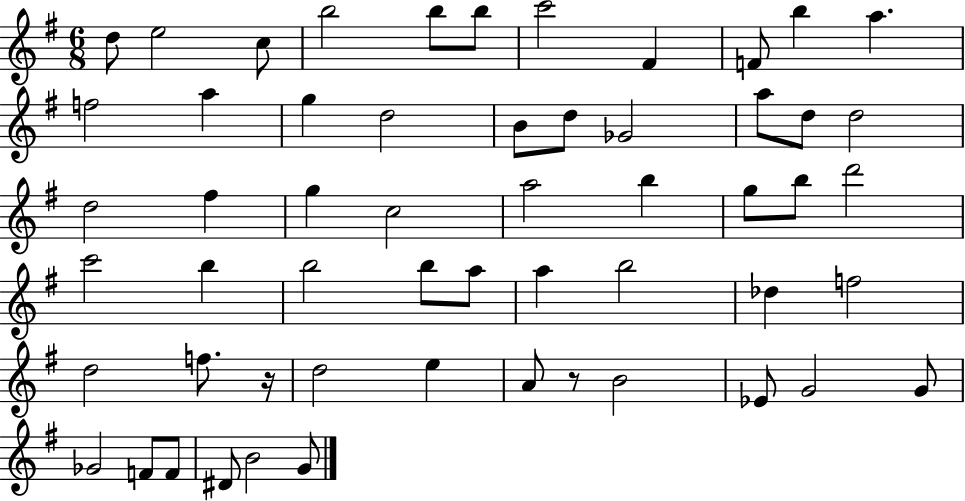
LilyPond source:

{
  \clef treble
  \numericTimeSignature
  \time 6/8
  \key g \major
  d''8 e''2 c''8 | b''2 b''8 b''8 | c'''2 fis'4 | f'8 b''4 a''4. | \break f''2 a''4 | g''4 d''2 | b'8 d''8 ges'2 | a''8 d''8 d''2 | \break d''2 fis''4 | g''4 c''2 | a''2 b''4 | g''8 b''8 d'''2 | \break c'''2 b''4 | b''2 b''8 a''8 | a''4 b''2 | des''4 f''2 | \break d''2 f''8. r16 | d''2 e''4 | a'8 r8 b'2 | ees'8 g'2 g'8 | \break ges'2 f'8 f'8 | dis'8 b'2 g'8 | \bar "|."
}